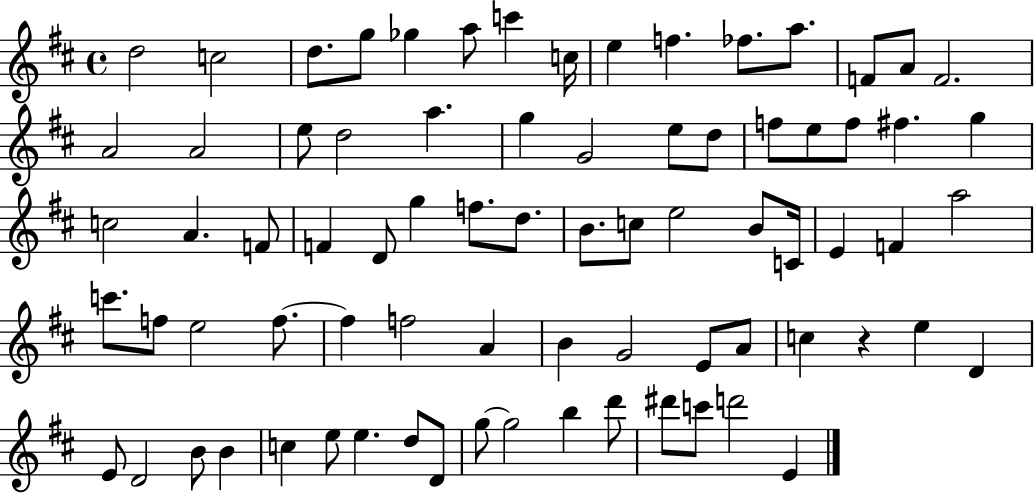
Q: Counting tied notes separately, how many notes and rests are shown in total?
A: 77